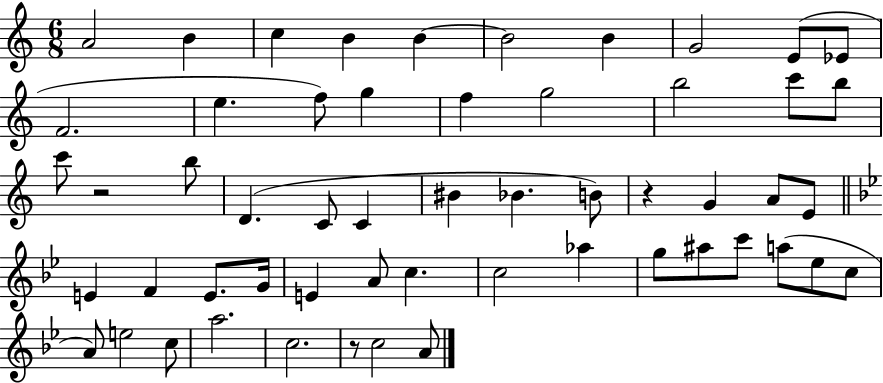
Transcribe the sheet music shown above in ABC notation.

X:1
T:
M:6/8
L:1/8
K:C
A4 B2 | c2 B2 B2- | B4 B2 | G4 (E _E |
F6 | e3 f) g2 | f2 g4 | b4 c' b |
c' z4 b | (D3 C C2 | ^B2 _B3 =B) | z2 G2 A E ||
K:Bb
=E2 F2 =E3/2 G/2 | =E2 A c3 | c4 _a2 | g ^a c' (=a e c |
A) =e4 c | a6 | c6 | z c4 A |]